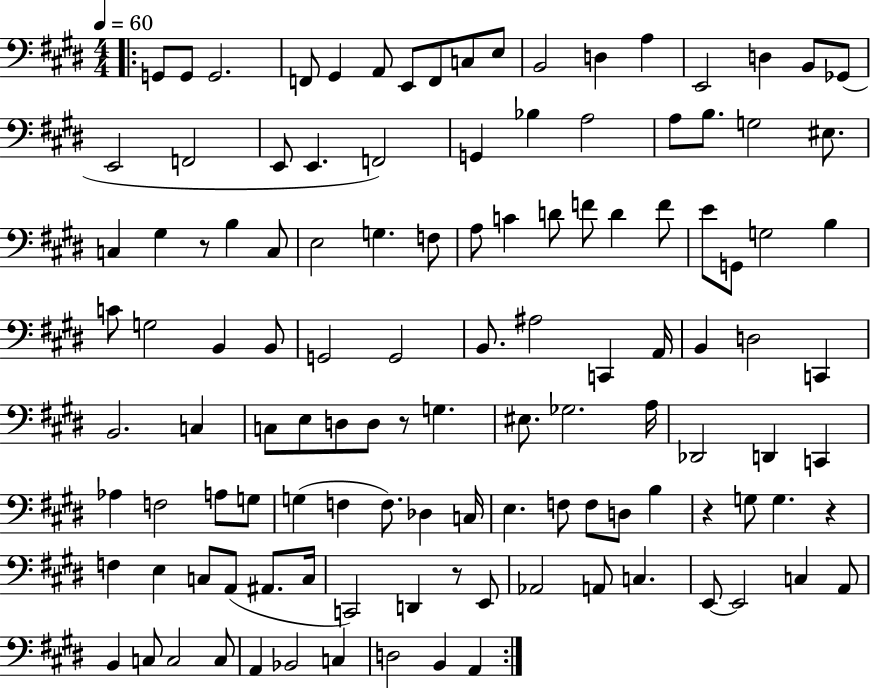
{
  \clef bass
  \numericTimeSignature
  \time 4/4
  \key e \major
  \tempo 4 = 60
  \repeat volta 2 { \bar ".|:" g,8 g,8 g,2. | f,8 gis,4 a,8 e,8 f,8 c8 e8 | b,2 d4 a4 | e,2 d4 b,8 ges,8( | \break e,2 f,2 | e,8 e,4. f,2) | g,4 bes4 a2 | a8 b8. g2 eis8. | \break c4 gis4 r8 b4 c8 | e2 g4. f8 | a8 c'4 d'8 f'8 d'4 f'8 | e'8 g,8 g2 b4 | \break c'8 g2 b,4 b,8 | g,2 g,2 | b,8. ais2 c,4 a,16 | b,4 d2 c,4 | \break b,2. c4 | c8 e8 d8 d8 r8 g4. | eis8. ges2. a16 | des,2 d,4 c,4 | \break aes4 f2 a8 g8 | g4( f4 f8.) des4 c16 | e4. f8 f8 d8 b4 | r4 g8 g4. r4 | \break f4 e4 c8 a,8( ais,8. c16 | c,2) d,4 r8 e,8 | aes,2 a,8 c4. | e,8~ e,2 c4 a,8 | \break b,4 c8 c2 c8 | a,4 bes,2 c4 | d2 b,4 a,4 | }
}